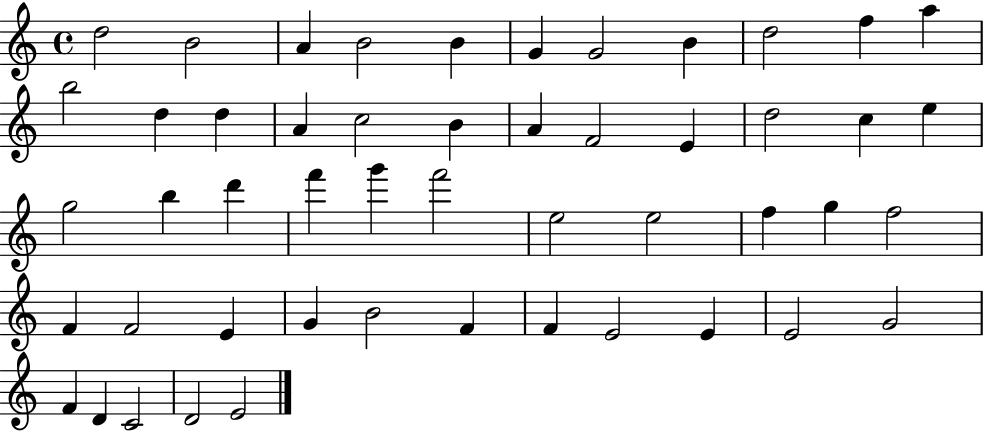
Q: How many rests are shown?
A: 0